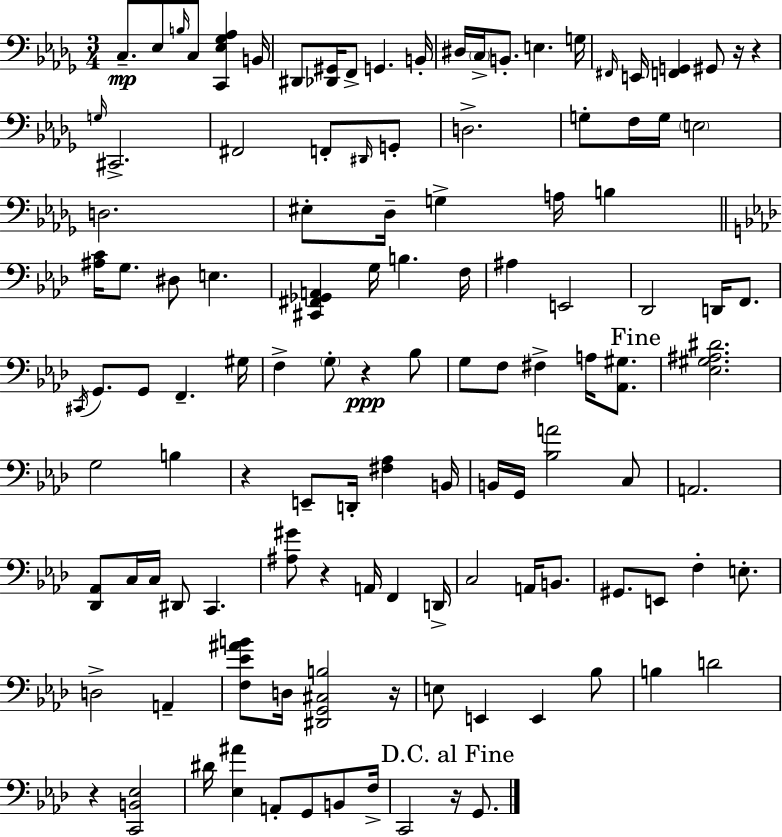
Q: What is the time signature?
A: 3/4